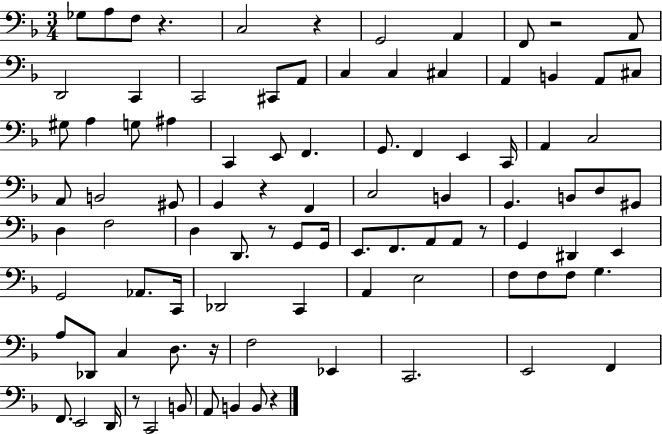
Gb3/e A3/e F3/e R/q. C3/h R/q G2/h A2/q F2/e R/h A2/e D2/h C2/q C2/h C#2/e A2/e C3/q C3/q C#3/q A2/q B2/q A2/e C#3/e G#3/e A3/q G3/e A#3/q C2/q E2/e F2/q. G2/e. F2/q E2/q C2/s A2/q C3/h A2/e B2/h G#2/e G2/q R/q F2/q C3/h B2/q G2/q. B2/e D3/e G#2/e D3/q F3/h D3/q D2/e. R/e G2/e G2/s E2/e. F2/e. A2/e A2/e R/e G2/q D#2/q E2/q G2/h Ab2/e. C2/s Db2/h C2/q A2/q E3/h F3/e F3/e F3/e G3/q. A3/e Db2/e C3/q D3/e. R/s F3/h Eb2/q C2/h. E2/h F2/q F2/e. E2/h D2/s R/e C2/h B2/e A2/e B2/q B2/e R/q